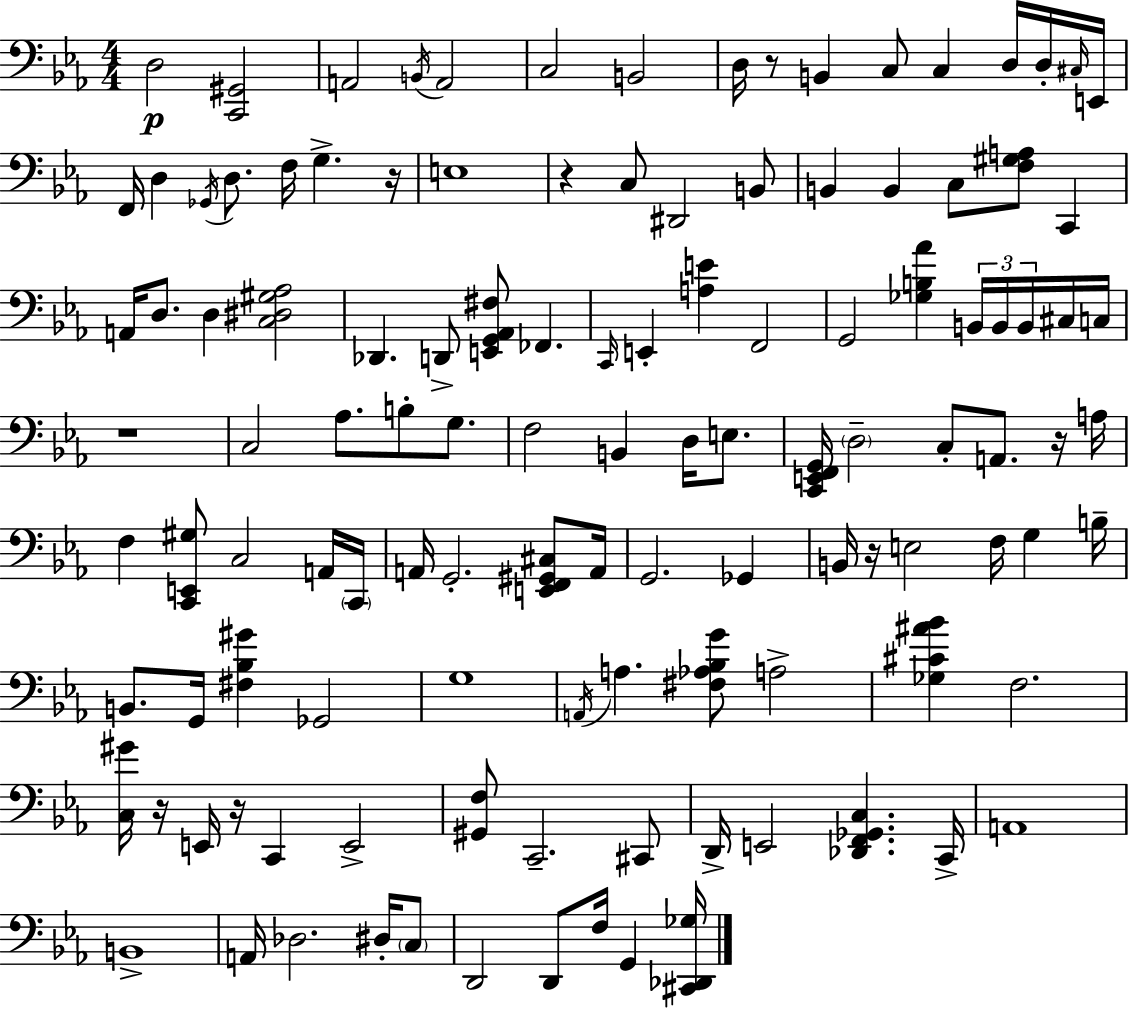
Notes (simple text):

D3/h [C2,G#2]/h A2/h {B2/s} A2/h C3/h B2/h D3/s R/e B2/q C3/e C3/q D3/s D3/s {C#3/s} E2/s F2/s D3/q {Gb2/s} D3/e. F3/s G3/q. R/s E3/w R/q C3/e D#2/h B2/e B2/q B2/q C3/e [F3,G#3,A3]/e C2/q A2/s D3/e. D3/q [C3,D#3,G#3,Ab3]/h Db2/q. D2/e [E2,G2,Ab2,F#3]/e Fb2/q. {C2/s} E2/q [A3,E4]/q F2/h G2/h [Gb3,B3,Ab4]/q 3(B2/s B2/s B2/s) C#3/s C3/s R/w C3/h Ab3/e. B3/e G3/e. F3/h B2/q D3/s E3/e. [C2,E2,F2,G2]/s D3/h C3/e A2/e. R/s A3/s F3/q [C2,E2,G#3]/e C3/h A2/s C2/s A2/s G2/h. [E2,F2,G#2,C#3]/e A2/s G2/h. Gb2/q B2/s R/s E3/h F3/s G3/q B3/s B2/e. G2/s [F#3,Bb3,G#4]/q Gb2/h G3/w {A2/s} A3/q. [F#3,Ab3,Bb3,G4]/e A3/h [Gb3,C#4,A#4,Bb4]/q F3/h. [C3,G#4]/s R/s E2/s R/s C2/q E2/h [G#2,F3]/e C2/h. C#2/e D2/s E2/h [Db2,F2,Gb2,C3]/q. C2/s A2/w B2/w A2/s Db3/h. D#3/s C3/e D2/h D2/e F3/s G2/q [C#2,Db2,Gb3]/s